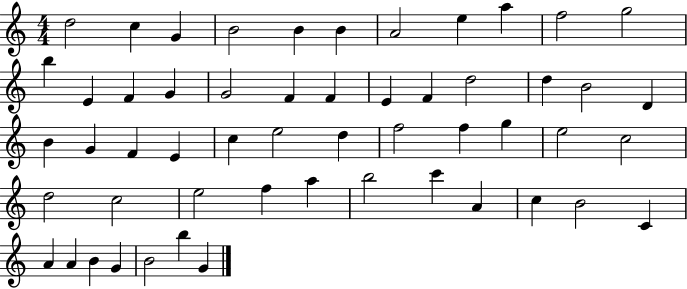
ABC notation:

X:1
T:
M:4/4
L:1/8
K:C
d4 c2 G2 | B4 B2 B2 | A4 e2 a2 | f4 g4 |
b2 E2 F2 G2 | G4 F2 F2 | E2 F2 d4 | d2 B4 D2 |
B2 G2 F2 E2 | c2 e4 d2 | f4 f2 g2 | e4 c4 |
d4 c4 | e4 f2 a2 | b4 c'2 A2 | c2 B4 C2 |
A2 A2 B2 G2 | B4 b2 G2 |]